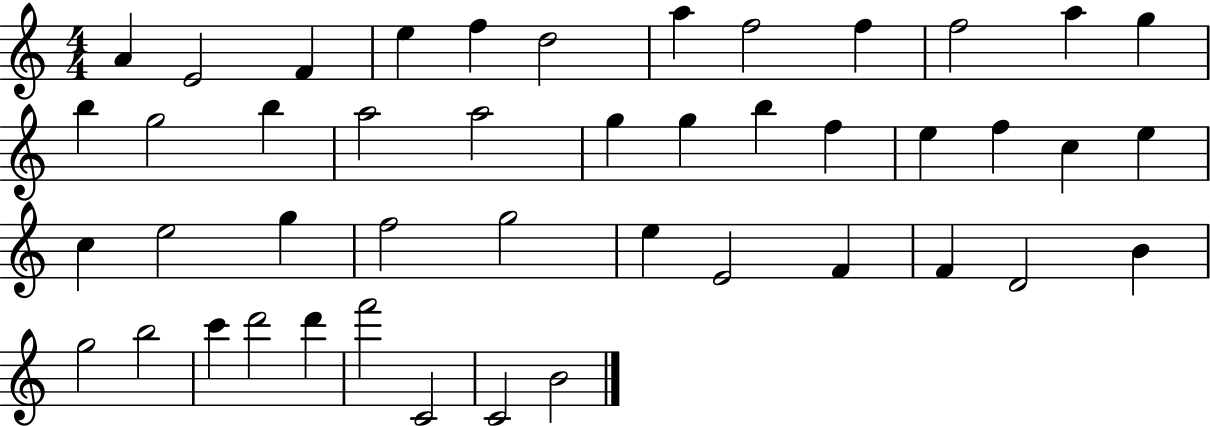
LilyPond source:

{
  \clef treble
  \numericTimeSignature
  \time 4/4
  \key c \major
  a'4 e'2 f'4 | e''4 f''4 d''2 | a''4 f''2 f''4 | f''2 a''4 g''4 | \break b''4 g''2 b''4 | a''2 a''2 | g''4 g''4 b''4 f''4 | e''4 f''4 c''4 e''4 | \break c''4 e''2 g''4 | f''2 g''2 | e''4 e'2 f'4 | f'4 d'2 b'4 | \break g''2 b''2 | c'''4 d'''2 d'''4 | f'''2 c'2 | c'2 b'2 | \break \bar "|."
}